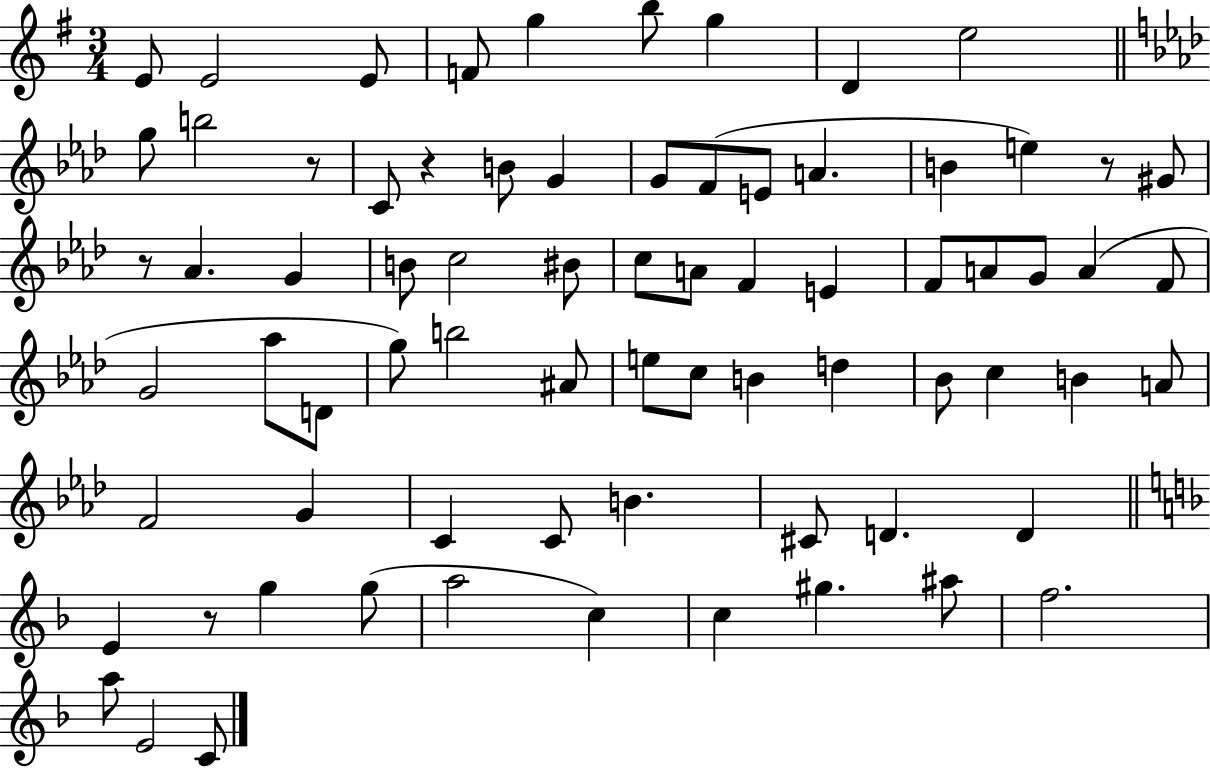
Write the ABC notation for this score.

X:1
T:
M:3/4
L:1/8
K:G
E E4 E | =F g2 b g2 | D2 e4 ||
K:Ab
g =b4 z | C z2 =B G2 | G (F =E =A3 | =B2 =e2) z ^G |
z A3 G2 | =B c4 ^B | c =A F2 =E2 | F =A G (=A2 F |
G4 a =D | g) =b4 ^A | =e c =B2 =d2 | B c2 =B2 =A |
F4 G2 | C2 C =B3 | ^C =D3 =D2 ||
K:F
E2 z g2 (g | a4 c2) | c2 ^g3 ^a | f6 |
a E4 C |]